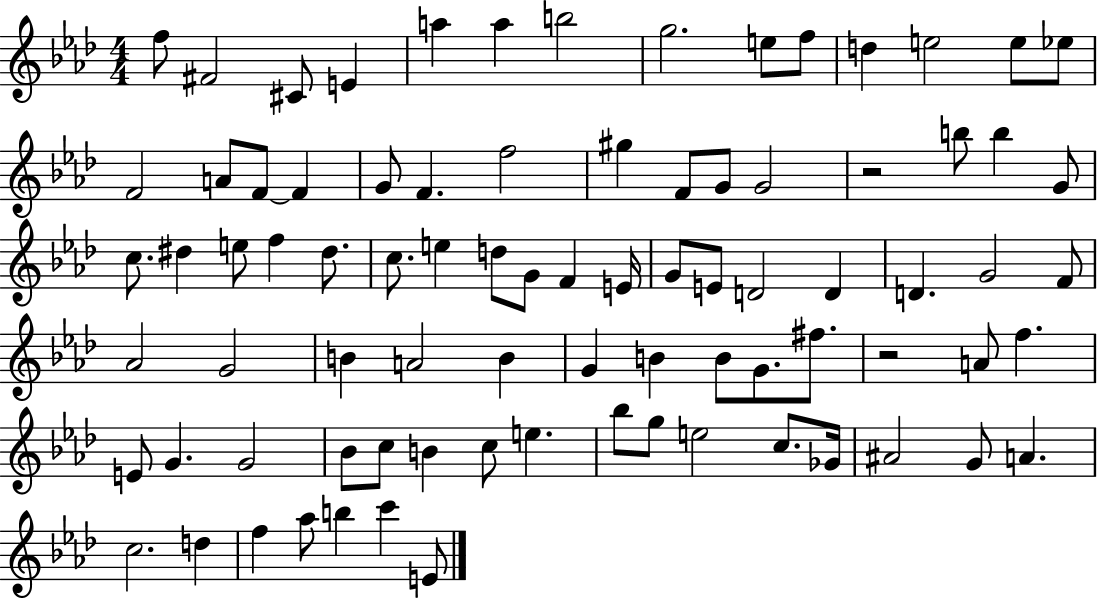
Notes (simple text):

F5/e F#4/h C#4/e E4/q A5/q A5/q B5/h G5/h. E5/e F5/e D5/q E5/h E5/e Eb5/e F4/h A4/e F4/e F4/q G4/e F4/q. F5/h G#5/q F4/e G4/e G4/h R/h B5/e B5/q G4/e C5/e. D#5/q E5/e F5/q D#5/e. C5/e. E5/q D5/e G4/e F4/q E4/s G4/e E4/e D4/h D4/q D4/q. G4/h F4/e Ab4/h G4/h B4/q A4/h B4/q G4/q B4/q B4/e G4/e. F#5/e. R/h A4/e F5/q. E4/e G4/q. G4/h Bb4/e C5/e B4/q C5/e E5/q. Bb5/e G5/e E5/h C5/e. Gb4/s A#4/h G4/e A4/q. C5/h. D5/q F5/q Ab5/e B5/q C6/q E4/e